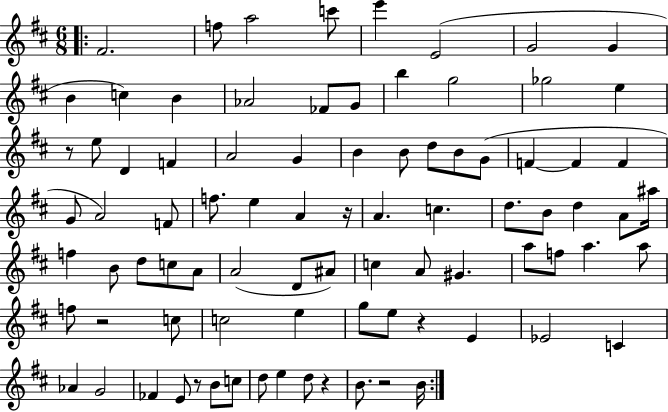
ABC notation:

X:1
T:
M:6/8
L:1/8
K:D
|: F6 | =f a4 =c' | e'2 (E4 | G4 G2 |
B2 =c2) B2 | _A4 _F G | b2 g4 | _g4 e2 |
z e D2 =F2 | A4 G2 | B2 B d B (G | =F2- =F2 =F2 |
G A4) =F | =f3/2 e2 A2 z/2 | A3 =c3 | d3/2 B d2 A ^a/2 |
=f2 B d =c A | (A4 D ^A) | =c2 A ^G3 | a =f a3 a |
=f z4 =c | =c4 e2 | g e z2 E2 | _E4 =C2 |
_A2 G4 | _F2 E z B =c | d e2 d z2 | B3/2 z4 B/2 :|